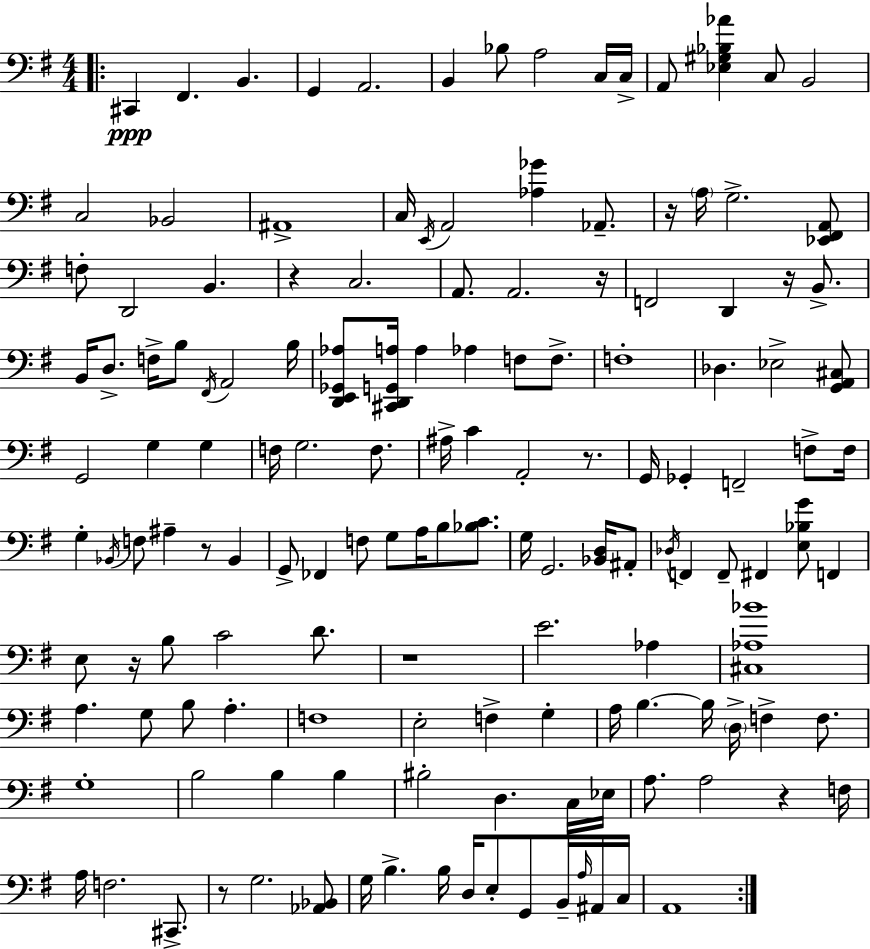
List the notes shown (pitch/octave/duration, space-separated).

C#2/q F#2/q. B2/q. G2/q A2/h. B2/q Bb3/e A3/h C3/s C3/s A2/e [Eb3,G#3,Bb3,Ab4]/q C3/e B2/h C3/h Bb2/h A#2/w C3/s {E2/s} A2/h [Ab3,Gb4]/q Ab2/e. R/s A3/s G3/h. [Eb2,F#2,A2]/e F3/e D2/h B2/q. R/q C3/h. A2/e. A2/h. R/s F2/h D2/q R/s B2/e. B2/s D3/e. F3/s B3/e {F#2/s} A2/h B3/s [D2,E2,Gb2,Ab3]/e [C#2,D2,G2,A3]/s A3/q Ab3/q F3/e F3/e. F3/w Db3/q. Eb3/h [G2,A2,C#3]/e G2/h G3/q G3/q F3/s G3/h. F3/e. A#3/s C4/q A2/h R/e. G2/s Gb2/q F2/h F3/e F3/s G3/q {Bb2/s} F3/e A#3/q R/e Bb2/q G2/e Fb2/q F3/e G3/e A3/s B3/e [Bb3,C4]/e. G3/s G2/h. [Bb2,D3]/s A#2/e {Db3/s} F2/q F2/e F#2/q [E3,Bb3,G4]/e F2/q E3/e R/s B3/e C4/h D4/e. R/w E4/h. Ab3/q [C#3,Ab3,Bb4]/w A3/q. G3/e B3/e A3/q. F3/w E3/h F3/q G3/q A3/s B3/q. B3/s D3/s F3/q F3/e. G3/w B3/h B3/q B3/q B#3/h D3/q. C3/s Eb3/s A3/e. A3/h R/q F3/s A3/s F3/h. C#2/e. R/e G3/h. [Ab2,Bb2]/e G3/s B3/q. B3/s D3/s E3/e G2/e B2/s {A3/s} A#2/s C3/s A2/w